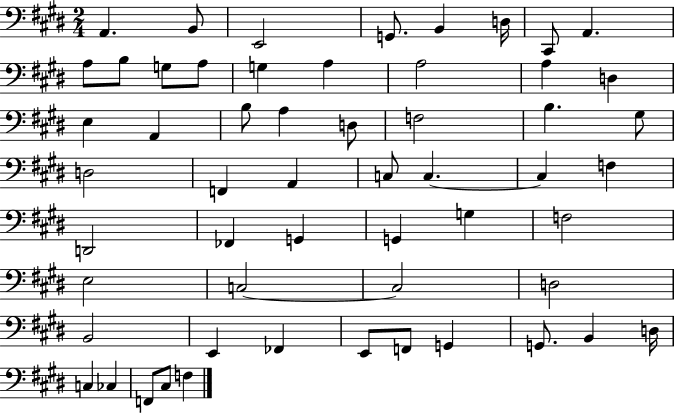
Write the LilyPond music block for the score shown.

{
  \clef bass
  \numericTimeSignature
  \time 2/4
  \key e \major
  a,4. b,8 | e,2 | g,8. b,4 d16 | cis,8 a,4. | \break a8 b8 g8 a8 | g4 a4 | a2 | a4 d4 | \break e4 a,4 | b8 a4 d8 | f2 | b4. gis8 | \break d2 | f,4 a,4 | c8 c4.~ | c4 f4 | \break d,2 | fes,4 g,4 | g,4 g4 | f2 | \break e2 | c2~ | c2 | d2 | \break b,2 | e,4 fes,4 | e,8 f,8 g,4 | g,8. b,4 d16 | \break c4 ces4 | f,8 cis8 f4 | \bar "|."
}